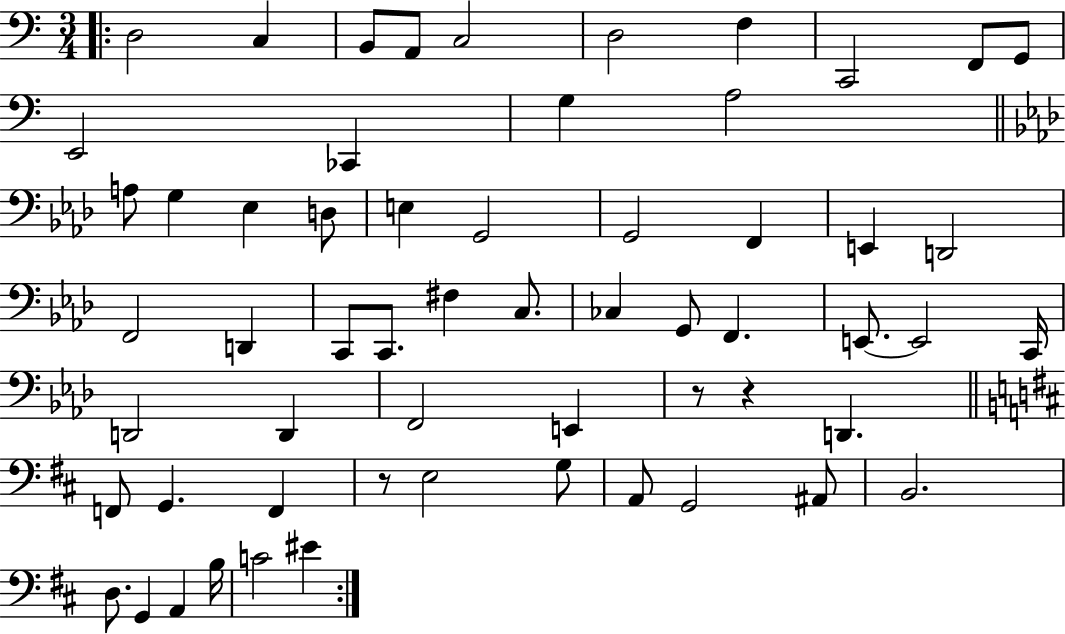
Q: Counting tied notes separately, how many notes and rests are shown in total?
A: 59